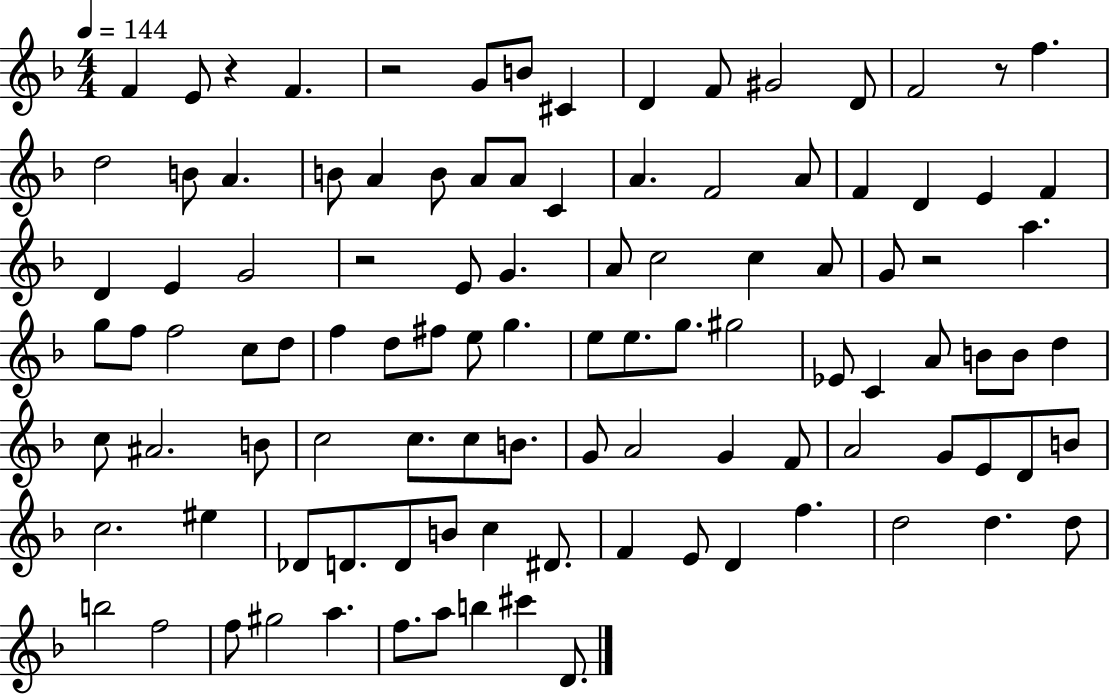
{
  \clef treble
  \numericTimeSignature
  \time 4/4
  \key f \major
  \tempo 4 = 144
  f'4 e'8 r4 f'4. | r2 g'8 b'8 cis'4 | d'4 f'8 gis'2 d'8 | f'2 r8 f''4. | \break d''2 b'8 a'4. | b'8 a'4 b'8 a'8 a'8 c'4 | a'4. f'2 a'8 | f'4 d'4 e'4 f'4 | \break d'4 e'4 g'2 | r2 e'8 g'4. | a'8 c''2 c''4 a'8 | g'8 r2 a''4. | \break g''8 f''8 f''2 c''8 d''8 | f''4 d''8 fis''8 e''8 g''4. | e''8 e''8. g''8. gis''2 | ees'8 c'4 a'8 b'8 b'8 d''4 | \break c''8 ais'2. b'8 | c''2 c''8. c''8 b'8. | g'8 a'2 g'4 f'8 | a'2 g'8 e'8 d'8 b'8 | \break c''2. eis''4 | des'8 d'8. d'8 b'8 c''4 dis'8. | f'4 e'8 d'4 f''4. | d''2 d''4. d''8 | \break b''2 f''2 | f''8 gis''2 a''4. | f''8. a''8 b''4 cis'''4 d'8. | \bar "|."
}